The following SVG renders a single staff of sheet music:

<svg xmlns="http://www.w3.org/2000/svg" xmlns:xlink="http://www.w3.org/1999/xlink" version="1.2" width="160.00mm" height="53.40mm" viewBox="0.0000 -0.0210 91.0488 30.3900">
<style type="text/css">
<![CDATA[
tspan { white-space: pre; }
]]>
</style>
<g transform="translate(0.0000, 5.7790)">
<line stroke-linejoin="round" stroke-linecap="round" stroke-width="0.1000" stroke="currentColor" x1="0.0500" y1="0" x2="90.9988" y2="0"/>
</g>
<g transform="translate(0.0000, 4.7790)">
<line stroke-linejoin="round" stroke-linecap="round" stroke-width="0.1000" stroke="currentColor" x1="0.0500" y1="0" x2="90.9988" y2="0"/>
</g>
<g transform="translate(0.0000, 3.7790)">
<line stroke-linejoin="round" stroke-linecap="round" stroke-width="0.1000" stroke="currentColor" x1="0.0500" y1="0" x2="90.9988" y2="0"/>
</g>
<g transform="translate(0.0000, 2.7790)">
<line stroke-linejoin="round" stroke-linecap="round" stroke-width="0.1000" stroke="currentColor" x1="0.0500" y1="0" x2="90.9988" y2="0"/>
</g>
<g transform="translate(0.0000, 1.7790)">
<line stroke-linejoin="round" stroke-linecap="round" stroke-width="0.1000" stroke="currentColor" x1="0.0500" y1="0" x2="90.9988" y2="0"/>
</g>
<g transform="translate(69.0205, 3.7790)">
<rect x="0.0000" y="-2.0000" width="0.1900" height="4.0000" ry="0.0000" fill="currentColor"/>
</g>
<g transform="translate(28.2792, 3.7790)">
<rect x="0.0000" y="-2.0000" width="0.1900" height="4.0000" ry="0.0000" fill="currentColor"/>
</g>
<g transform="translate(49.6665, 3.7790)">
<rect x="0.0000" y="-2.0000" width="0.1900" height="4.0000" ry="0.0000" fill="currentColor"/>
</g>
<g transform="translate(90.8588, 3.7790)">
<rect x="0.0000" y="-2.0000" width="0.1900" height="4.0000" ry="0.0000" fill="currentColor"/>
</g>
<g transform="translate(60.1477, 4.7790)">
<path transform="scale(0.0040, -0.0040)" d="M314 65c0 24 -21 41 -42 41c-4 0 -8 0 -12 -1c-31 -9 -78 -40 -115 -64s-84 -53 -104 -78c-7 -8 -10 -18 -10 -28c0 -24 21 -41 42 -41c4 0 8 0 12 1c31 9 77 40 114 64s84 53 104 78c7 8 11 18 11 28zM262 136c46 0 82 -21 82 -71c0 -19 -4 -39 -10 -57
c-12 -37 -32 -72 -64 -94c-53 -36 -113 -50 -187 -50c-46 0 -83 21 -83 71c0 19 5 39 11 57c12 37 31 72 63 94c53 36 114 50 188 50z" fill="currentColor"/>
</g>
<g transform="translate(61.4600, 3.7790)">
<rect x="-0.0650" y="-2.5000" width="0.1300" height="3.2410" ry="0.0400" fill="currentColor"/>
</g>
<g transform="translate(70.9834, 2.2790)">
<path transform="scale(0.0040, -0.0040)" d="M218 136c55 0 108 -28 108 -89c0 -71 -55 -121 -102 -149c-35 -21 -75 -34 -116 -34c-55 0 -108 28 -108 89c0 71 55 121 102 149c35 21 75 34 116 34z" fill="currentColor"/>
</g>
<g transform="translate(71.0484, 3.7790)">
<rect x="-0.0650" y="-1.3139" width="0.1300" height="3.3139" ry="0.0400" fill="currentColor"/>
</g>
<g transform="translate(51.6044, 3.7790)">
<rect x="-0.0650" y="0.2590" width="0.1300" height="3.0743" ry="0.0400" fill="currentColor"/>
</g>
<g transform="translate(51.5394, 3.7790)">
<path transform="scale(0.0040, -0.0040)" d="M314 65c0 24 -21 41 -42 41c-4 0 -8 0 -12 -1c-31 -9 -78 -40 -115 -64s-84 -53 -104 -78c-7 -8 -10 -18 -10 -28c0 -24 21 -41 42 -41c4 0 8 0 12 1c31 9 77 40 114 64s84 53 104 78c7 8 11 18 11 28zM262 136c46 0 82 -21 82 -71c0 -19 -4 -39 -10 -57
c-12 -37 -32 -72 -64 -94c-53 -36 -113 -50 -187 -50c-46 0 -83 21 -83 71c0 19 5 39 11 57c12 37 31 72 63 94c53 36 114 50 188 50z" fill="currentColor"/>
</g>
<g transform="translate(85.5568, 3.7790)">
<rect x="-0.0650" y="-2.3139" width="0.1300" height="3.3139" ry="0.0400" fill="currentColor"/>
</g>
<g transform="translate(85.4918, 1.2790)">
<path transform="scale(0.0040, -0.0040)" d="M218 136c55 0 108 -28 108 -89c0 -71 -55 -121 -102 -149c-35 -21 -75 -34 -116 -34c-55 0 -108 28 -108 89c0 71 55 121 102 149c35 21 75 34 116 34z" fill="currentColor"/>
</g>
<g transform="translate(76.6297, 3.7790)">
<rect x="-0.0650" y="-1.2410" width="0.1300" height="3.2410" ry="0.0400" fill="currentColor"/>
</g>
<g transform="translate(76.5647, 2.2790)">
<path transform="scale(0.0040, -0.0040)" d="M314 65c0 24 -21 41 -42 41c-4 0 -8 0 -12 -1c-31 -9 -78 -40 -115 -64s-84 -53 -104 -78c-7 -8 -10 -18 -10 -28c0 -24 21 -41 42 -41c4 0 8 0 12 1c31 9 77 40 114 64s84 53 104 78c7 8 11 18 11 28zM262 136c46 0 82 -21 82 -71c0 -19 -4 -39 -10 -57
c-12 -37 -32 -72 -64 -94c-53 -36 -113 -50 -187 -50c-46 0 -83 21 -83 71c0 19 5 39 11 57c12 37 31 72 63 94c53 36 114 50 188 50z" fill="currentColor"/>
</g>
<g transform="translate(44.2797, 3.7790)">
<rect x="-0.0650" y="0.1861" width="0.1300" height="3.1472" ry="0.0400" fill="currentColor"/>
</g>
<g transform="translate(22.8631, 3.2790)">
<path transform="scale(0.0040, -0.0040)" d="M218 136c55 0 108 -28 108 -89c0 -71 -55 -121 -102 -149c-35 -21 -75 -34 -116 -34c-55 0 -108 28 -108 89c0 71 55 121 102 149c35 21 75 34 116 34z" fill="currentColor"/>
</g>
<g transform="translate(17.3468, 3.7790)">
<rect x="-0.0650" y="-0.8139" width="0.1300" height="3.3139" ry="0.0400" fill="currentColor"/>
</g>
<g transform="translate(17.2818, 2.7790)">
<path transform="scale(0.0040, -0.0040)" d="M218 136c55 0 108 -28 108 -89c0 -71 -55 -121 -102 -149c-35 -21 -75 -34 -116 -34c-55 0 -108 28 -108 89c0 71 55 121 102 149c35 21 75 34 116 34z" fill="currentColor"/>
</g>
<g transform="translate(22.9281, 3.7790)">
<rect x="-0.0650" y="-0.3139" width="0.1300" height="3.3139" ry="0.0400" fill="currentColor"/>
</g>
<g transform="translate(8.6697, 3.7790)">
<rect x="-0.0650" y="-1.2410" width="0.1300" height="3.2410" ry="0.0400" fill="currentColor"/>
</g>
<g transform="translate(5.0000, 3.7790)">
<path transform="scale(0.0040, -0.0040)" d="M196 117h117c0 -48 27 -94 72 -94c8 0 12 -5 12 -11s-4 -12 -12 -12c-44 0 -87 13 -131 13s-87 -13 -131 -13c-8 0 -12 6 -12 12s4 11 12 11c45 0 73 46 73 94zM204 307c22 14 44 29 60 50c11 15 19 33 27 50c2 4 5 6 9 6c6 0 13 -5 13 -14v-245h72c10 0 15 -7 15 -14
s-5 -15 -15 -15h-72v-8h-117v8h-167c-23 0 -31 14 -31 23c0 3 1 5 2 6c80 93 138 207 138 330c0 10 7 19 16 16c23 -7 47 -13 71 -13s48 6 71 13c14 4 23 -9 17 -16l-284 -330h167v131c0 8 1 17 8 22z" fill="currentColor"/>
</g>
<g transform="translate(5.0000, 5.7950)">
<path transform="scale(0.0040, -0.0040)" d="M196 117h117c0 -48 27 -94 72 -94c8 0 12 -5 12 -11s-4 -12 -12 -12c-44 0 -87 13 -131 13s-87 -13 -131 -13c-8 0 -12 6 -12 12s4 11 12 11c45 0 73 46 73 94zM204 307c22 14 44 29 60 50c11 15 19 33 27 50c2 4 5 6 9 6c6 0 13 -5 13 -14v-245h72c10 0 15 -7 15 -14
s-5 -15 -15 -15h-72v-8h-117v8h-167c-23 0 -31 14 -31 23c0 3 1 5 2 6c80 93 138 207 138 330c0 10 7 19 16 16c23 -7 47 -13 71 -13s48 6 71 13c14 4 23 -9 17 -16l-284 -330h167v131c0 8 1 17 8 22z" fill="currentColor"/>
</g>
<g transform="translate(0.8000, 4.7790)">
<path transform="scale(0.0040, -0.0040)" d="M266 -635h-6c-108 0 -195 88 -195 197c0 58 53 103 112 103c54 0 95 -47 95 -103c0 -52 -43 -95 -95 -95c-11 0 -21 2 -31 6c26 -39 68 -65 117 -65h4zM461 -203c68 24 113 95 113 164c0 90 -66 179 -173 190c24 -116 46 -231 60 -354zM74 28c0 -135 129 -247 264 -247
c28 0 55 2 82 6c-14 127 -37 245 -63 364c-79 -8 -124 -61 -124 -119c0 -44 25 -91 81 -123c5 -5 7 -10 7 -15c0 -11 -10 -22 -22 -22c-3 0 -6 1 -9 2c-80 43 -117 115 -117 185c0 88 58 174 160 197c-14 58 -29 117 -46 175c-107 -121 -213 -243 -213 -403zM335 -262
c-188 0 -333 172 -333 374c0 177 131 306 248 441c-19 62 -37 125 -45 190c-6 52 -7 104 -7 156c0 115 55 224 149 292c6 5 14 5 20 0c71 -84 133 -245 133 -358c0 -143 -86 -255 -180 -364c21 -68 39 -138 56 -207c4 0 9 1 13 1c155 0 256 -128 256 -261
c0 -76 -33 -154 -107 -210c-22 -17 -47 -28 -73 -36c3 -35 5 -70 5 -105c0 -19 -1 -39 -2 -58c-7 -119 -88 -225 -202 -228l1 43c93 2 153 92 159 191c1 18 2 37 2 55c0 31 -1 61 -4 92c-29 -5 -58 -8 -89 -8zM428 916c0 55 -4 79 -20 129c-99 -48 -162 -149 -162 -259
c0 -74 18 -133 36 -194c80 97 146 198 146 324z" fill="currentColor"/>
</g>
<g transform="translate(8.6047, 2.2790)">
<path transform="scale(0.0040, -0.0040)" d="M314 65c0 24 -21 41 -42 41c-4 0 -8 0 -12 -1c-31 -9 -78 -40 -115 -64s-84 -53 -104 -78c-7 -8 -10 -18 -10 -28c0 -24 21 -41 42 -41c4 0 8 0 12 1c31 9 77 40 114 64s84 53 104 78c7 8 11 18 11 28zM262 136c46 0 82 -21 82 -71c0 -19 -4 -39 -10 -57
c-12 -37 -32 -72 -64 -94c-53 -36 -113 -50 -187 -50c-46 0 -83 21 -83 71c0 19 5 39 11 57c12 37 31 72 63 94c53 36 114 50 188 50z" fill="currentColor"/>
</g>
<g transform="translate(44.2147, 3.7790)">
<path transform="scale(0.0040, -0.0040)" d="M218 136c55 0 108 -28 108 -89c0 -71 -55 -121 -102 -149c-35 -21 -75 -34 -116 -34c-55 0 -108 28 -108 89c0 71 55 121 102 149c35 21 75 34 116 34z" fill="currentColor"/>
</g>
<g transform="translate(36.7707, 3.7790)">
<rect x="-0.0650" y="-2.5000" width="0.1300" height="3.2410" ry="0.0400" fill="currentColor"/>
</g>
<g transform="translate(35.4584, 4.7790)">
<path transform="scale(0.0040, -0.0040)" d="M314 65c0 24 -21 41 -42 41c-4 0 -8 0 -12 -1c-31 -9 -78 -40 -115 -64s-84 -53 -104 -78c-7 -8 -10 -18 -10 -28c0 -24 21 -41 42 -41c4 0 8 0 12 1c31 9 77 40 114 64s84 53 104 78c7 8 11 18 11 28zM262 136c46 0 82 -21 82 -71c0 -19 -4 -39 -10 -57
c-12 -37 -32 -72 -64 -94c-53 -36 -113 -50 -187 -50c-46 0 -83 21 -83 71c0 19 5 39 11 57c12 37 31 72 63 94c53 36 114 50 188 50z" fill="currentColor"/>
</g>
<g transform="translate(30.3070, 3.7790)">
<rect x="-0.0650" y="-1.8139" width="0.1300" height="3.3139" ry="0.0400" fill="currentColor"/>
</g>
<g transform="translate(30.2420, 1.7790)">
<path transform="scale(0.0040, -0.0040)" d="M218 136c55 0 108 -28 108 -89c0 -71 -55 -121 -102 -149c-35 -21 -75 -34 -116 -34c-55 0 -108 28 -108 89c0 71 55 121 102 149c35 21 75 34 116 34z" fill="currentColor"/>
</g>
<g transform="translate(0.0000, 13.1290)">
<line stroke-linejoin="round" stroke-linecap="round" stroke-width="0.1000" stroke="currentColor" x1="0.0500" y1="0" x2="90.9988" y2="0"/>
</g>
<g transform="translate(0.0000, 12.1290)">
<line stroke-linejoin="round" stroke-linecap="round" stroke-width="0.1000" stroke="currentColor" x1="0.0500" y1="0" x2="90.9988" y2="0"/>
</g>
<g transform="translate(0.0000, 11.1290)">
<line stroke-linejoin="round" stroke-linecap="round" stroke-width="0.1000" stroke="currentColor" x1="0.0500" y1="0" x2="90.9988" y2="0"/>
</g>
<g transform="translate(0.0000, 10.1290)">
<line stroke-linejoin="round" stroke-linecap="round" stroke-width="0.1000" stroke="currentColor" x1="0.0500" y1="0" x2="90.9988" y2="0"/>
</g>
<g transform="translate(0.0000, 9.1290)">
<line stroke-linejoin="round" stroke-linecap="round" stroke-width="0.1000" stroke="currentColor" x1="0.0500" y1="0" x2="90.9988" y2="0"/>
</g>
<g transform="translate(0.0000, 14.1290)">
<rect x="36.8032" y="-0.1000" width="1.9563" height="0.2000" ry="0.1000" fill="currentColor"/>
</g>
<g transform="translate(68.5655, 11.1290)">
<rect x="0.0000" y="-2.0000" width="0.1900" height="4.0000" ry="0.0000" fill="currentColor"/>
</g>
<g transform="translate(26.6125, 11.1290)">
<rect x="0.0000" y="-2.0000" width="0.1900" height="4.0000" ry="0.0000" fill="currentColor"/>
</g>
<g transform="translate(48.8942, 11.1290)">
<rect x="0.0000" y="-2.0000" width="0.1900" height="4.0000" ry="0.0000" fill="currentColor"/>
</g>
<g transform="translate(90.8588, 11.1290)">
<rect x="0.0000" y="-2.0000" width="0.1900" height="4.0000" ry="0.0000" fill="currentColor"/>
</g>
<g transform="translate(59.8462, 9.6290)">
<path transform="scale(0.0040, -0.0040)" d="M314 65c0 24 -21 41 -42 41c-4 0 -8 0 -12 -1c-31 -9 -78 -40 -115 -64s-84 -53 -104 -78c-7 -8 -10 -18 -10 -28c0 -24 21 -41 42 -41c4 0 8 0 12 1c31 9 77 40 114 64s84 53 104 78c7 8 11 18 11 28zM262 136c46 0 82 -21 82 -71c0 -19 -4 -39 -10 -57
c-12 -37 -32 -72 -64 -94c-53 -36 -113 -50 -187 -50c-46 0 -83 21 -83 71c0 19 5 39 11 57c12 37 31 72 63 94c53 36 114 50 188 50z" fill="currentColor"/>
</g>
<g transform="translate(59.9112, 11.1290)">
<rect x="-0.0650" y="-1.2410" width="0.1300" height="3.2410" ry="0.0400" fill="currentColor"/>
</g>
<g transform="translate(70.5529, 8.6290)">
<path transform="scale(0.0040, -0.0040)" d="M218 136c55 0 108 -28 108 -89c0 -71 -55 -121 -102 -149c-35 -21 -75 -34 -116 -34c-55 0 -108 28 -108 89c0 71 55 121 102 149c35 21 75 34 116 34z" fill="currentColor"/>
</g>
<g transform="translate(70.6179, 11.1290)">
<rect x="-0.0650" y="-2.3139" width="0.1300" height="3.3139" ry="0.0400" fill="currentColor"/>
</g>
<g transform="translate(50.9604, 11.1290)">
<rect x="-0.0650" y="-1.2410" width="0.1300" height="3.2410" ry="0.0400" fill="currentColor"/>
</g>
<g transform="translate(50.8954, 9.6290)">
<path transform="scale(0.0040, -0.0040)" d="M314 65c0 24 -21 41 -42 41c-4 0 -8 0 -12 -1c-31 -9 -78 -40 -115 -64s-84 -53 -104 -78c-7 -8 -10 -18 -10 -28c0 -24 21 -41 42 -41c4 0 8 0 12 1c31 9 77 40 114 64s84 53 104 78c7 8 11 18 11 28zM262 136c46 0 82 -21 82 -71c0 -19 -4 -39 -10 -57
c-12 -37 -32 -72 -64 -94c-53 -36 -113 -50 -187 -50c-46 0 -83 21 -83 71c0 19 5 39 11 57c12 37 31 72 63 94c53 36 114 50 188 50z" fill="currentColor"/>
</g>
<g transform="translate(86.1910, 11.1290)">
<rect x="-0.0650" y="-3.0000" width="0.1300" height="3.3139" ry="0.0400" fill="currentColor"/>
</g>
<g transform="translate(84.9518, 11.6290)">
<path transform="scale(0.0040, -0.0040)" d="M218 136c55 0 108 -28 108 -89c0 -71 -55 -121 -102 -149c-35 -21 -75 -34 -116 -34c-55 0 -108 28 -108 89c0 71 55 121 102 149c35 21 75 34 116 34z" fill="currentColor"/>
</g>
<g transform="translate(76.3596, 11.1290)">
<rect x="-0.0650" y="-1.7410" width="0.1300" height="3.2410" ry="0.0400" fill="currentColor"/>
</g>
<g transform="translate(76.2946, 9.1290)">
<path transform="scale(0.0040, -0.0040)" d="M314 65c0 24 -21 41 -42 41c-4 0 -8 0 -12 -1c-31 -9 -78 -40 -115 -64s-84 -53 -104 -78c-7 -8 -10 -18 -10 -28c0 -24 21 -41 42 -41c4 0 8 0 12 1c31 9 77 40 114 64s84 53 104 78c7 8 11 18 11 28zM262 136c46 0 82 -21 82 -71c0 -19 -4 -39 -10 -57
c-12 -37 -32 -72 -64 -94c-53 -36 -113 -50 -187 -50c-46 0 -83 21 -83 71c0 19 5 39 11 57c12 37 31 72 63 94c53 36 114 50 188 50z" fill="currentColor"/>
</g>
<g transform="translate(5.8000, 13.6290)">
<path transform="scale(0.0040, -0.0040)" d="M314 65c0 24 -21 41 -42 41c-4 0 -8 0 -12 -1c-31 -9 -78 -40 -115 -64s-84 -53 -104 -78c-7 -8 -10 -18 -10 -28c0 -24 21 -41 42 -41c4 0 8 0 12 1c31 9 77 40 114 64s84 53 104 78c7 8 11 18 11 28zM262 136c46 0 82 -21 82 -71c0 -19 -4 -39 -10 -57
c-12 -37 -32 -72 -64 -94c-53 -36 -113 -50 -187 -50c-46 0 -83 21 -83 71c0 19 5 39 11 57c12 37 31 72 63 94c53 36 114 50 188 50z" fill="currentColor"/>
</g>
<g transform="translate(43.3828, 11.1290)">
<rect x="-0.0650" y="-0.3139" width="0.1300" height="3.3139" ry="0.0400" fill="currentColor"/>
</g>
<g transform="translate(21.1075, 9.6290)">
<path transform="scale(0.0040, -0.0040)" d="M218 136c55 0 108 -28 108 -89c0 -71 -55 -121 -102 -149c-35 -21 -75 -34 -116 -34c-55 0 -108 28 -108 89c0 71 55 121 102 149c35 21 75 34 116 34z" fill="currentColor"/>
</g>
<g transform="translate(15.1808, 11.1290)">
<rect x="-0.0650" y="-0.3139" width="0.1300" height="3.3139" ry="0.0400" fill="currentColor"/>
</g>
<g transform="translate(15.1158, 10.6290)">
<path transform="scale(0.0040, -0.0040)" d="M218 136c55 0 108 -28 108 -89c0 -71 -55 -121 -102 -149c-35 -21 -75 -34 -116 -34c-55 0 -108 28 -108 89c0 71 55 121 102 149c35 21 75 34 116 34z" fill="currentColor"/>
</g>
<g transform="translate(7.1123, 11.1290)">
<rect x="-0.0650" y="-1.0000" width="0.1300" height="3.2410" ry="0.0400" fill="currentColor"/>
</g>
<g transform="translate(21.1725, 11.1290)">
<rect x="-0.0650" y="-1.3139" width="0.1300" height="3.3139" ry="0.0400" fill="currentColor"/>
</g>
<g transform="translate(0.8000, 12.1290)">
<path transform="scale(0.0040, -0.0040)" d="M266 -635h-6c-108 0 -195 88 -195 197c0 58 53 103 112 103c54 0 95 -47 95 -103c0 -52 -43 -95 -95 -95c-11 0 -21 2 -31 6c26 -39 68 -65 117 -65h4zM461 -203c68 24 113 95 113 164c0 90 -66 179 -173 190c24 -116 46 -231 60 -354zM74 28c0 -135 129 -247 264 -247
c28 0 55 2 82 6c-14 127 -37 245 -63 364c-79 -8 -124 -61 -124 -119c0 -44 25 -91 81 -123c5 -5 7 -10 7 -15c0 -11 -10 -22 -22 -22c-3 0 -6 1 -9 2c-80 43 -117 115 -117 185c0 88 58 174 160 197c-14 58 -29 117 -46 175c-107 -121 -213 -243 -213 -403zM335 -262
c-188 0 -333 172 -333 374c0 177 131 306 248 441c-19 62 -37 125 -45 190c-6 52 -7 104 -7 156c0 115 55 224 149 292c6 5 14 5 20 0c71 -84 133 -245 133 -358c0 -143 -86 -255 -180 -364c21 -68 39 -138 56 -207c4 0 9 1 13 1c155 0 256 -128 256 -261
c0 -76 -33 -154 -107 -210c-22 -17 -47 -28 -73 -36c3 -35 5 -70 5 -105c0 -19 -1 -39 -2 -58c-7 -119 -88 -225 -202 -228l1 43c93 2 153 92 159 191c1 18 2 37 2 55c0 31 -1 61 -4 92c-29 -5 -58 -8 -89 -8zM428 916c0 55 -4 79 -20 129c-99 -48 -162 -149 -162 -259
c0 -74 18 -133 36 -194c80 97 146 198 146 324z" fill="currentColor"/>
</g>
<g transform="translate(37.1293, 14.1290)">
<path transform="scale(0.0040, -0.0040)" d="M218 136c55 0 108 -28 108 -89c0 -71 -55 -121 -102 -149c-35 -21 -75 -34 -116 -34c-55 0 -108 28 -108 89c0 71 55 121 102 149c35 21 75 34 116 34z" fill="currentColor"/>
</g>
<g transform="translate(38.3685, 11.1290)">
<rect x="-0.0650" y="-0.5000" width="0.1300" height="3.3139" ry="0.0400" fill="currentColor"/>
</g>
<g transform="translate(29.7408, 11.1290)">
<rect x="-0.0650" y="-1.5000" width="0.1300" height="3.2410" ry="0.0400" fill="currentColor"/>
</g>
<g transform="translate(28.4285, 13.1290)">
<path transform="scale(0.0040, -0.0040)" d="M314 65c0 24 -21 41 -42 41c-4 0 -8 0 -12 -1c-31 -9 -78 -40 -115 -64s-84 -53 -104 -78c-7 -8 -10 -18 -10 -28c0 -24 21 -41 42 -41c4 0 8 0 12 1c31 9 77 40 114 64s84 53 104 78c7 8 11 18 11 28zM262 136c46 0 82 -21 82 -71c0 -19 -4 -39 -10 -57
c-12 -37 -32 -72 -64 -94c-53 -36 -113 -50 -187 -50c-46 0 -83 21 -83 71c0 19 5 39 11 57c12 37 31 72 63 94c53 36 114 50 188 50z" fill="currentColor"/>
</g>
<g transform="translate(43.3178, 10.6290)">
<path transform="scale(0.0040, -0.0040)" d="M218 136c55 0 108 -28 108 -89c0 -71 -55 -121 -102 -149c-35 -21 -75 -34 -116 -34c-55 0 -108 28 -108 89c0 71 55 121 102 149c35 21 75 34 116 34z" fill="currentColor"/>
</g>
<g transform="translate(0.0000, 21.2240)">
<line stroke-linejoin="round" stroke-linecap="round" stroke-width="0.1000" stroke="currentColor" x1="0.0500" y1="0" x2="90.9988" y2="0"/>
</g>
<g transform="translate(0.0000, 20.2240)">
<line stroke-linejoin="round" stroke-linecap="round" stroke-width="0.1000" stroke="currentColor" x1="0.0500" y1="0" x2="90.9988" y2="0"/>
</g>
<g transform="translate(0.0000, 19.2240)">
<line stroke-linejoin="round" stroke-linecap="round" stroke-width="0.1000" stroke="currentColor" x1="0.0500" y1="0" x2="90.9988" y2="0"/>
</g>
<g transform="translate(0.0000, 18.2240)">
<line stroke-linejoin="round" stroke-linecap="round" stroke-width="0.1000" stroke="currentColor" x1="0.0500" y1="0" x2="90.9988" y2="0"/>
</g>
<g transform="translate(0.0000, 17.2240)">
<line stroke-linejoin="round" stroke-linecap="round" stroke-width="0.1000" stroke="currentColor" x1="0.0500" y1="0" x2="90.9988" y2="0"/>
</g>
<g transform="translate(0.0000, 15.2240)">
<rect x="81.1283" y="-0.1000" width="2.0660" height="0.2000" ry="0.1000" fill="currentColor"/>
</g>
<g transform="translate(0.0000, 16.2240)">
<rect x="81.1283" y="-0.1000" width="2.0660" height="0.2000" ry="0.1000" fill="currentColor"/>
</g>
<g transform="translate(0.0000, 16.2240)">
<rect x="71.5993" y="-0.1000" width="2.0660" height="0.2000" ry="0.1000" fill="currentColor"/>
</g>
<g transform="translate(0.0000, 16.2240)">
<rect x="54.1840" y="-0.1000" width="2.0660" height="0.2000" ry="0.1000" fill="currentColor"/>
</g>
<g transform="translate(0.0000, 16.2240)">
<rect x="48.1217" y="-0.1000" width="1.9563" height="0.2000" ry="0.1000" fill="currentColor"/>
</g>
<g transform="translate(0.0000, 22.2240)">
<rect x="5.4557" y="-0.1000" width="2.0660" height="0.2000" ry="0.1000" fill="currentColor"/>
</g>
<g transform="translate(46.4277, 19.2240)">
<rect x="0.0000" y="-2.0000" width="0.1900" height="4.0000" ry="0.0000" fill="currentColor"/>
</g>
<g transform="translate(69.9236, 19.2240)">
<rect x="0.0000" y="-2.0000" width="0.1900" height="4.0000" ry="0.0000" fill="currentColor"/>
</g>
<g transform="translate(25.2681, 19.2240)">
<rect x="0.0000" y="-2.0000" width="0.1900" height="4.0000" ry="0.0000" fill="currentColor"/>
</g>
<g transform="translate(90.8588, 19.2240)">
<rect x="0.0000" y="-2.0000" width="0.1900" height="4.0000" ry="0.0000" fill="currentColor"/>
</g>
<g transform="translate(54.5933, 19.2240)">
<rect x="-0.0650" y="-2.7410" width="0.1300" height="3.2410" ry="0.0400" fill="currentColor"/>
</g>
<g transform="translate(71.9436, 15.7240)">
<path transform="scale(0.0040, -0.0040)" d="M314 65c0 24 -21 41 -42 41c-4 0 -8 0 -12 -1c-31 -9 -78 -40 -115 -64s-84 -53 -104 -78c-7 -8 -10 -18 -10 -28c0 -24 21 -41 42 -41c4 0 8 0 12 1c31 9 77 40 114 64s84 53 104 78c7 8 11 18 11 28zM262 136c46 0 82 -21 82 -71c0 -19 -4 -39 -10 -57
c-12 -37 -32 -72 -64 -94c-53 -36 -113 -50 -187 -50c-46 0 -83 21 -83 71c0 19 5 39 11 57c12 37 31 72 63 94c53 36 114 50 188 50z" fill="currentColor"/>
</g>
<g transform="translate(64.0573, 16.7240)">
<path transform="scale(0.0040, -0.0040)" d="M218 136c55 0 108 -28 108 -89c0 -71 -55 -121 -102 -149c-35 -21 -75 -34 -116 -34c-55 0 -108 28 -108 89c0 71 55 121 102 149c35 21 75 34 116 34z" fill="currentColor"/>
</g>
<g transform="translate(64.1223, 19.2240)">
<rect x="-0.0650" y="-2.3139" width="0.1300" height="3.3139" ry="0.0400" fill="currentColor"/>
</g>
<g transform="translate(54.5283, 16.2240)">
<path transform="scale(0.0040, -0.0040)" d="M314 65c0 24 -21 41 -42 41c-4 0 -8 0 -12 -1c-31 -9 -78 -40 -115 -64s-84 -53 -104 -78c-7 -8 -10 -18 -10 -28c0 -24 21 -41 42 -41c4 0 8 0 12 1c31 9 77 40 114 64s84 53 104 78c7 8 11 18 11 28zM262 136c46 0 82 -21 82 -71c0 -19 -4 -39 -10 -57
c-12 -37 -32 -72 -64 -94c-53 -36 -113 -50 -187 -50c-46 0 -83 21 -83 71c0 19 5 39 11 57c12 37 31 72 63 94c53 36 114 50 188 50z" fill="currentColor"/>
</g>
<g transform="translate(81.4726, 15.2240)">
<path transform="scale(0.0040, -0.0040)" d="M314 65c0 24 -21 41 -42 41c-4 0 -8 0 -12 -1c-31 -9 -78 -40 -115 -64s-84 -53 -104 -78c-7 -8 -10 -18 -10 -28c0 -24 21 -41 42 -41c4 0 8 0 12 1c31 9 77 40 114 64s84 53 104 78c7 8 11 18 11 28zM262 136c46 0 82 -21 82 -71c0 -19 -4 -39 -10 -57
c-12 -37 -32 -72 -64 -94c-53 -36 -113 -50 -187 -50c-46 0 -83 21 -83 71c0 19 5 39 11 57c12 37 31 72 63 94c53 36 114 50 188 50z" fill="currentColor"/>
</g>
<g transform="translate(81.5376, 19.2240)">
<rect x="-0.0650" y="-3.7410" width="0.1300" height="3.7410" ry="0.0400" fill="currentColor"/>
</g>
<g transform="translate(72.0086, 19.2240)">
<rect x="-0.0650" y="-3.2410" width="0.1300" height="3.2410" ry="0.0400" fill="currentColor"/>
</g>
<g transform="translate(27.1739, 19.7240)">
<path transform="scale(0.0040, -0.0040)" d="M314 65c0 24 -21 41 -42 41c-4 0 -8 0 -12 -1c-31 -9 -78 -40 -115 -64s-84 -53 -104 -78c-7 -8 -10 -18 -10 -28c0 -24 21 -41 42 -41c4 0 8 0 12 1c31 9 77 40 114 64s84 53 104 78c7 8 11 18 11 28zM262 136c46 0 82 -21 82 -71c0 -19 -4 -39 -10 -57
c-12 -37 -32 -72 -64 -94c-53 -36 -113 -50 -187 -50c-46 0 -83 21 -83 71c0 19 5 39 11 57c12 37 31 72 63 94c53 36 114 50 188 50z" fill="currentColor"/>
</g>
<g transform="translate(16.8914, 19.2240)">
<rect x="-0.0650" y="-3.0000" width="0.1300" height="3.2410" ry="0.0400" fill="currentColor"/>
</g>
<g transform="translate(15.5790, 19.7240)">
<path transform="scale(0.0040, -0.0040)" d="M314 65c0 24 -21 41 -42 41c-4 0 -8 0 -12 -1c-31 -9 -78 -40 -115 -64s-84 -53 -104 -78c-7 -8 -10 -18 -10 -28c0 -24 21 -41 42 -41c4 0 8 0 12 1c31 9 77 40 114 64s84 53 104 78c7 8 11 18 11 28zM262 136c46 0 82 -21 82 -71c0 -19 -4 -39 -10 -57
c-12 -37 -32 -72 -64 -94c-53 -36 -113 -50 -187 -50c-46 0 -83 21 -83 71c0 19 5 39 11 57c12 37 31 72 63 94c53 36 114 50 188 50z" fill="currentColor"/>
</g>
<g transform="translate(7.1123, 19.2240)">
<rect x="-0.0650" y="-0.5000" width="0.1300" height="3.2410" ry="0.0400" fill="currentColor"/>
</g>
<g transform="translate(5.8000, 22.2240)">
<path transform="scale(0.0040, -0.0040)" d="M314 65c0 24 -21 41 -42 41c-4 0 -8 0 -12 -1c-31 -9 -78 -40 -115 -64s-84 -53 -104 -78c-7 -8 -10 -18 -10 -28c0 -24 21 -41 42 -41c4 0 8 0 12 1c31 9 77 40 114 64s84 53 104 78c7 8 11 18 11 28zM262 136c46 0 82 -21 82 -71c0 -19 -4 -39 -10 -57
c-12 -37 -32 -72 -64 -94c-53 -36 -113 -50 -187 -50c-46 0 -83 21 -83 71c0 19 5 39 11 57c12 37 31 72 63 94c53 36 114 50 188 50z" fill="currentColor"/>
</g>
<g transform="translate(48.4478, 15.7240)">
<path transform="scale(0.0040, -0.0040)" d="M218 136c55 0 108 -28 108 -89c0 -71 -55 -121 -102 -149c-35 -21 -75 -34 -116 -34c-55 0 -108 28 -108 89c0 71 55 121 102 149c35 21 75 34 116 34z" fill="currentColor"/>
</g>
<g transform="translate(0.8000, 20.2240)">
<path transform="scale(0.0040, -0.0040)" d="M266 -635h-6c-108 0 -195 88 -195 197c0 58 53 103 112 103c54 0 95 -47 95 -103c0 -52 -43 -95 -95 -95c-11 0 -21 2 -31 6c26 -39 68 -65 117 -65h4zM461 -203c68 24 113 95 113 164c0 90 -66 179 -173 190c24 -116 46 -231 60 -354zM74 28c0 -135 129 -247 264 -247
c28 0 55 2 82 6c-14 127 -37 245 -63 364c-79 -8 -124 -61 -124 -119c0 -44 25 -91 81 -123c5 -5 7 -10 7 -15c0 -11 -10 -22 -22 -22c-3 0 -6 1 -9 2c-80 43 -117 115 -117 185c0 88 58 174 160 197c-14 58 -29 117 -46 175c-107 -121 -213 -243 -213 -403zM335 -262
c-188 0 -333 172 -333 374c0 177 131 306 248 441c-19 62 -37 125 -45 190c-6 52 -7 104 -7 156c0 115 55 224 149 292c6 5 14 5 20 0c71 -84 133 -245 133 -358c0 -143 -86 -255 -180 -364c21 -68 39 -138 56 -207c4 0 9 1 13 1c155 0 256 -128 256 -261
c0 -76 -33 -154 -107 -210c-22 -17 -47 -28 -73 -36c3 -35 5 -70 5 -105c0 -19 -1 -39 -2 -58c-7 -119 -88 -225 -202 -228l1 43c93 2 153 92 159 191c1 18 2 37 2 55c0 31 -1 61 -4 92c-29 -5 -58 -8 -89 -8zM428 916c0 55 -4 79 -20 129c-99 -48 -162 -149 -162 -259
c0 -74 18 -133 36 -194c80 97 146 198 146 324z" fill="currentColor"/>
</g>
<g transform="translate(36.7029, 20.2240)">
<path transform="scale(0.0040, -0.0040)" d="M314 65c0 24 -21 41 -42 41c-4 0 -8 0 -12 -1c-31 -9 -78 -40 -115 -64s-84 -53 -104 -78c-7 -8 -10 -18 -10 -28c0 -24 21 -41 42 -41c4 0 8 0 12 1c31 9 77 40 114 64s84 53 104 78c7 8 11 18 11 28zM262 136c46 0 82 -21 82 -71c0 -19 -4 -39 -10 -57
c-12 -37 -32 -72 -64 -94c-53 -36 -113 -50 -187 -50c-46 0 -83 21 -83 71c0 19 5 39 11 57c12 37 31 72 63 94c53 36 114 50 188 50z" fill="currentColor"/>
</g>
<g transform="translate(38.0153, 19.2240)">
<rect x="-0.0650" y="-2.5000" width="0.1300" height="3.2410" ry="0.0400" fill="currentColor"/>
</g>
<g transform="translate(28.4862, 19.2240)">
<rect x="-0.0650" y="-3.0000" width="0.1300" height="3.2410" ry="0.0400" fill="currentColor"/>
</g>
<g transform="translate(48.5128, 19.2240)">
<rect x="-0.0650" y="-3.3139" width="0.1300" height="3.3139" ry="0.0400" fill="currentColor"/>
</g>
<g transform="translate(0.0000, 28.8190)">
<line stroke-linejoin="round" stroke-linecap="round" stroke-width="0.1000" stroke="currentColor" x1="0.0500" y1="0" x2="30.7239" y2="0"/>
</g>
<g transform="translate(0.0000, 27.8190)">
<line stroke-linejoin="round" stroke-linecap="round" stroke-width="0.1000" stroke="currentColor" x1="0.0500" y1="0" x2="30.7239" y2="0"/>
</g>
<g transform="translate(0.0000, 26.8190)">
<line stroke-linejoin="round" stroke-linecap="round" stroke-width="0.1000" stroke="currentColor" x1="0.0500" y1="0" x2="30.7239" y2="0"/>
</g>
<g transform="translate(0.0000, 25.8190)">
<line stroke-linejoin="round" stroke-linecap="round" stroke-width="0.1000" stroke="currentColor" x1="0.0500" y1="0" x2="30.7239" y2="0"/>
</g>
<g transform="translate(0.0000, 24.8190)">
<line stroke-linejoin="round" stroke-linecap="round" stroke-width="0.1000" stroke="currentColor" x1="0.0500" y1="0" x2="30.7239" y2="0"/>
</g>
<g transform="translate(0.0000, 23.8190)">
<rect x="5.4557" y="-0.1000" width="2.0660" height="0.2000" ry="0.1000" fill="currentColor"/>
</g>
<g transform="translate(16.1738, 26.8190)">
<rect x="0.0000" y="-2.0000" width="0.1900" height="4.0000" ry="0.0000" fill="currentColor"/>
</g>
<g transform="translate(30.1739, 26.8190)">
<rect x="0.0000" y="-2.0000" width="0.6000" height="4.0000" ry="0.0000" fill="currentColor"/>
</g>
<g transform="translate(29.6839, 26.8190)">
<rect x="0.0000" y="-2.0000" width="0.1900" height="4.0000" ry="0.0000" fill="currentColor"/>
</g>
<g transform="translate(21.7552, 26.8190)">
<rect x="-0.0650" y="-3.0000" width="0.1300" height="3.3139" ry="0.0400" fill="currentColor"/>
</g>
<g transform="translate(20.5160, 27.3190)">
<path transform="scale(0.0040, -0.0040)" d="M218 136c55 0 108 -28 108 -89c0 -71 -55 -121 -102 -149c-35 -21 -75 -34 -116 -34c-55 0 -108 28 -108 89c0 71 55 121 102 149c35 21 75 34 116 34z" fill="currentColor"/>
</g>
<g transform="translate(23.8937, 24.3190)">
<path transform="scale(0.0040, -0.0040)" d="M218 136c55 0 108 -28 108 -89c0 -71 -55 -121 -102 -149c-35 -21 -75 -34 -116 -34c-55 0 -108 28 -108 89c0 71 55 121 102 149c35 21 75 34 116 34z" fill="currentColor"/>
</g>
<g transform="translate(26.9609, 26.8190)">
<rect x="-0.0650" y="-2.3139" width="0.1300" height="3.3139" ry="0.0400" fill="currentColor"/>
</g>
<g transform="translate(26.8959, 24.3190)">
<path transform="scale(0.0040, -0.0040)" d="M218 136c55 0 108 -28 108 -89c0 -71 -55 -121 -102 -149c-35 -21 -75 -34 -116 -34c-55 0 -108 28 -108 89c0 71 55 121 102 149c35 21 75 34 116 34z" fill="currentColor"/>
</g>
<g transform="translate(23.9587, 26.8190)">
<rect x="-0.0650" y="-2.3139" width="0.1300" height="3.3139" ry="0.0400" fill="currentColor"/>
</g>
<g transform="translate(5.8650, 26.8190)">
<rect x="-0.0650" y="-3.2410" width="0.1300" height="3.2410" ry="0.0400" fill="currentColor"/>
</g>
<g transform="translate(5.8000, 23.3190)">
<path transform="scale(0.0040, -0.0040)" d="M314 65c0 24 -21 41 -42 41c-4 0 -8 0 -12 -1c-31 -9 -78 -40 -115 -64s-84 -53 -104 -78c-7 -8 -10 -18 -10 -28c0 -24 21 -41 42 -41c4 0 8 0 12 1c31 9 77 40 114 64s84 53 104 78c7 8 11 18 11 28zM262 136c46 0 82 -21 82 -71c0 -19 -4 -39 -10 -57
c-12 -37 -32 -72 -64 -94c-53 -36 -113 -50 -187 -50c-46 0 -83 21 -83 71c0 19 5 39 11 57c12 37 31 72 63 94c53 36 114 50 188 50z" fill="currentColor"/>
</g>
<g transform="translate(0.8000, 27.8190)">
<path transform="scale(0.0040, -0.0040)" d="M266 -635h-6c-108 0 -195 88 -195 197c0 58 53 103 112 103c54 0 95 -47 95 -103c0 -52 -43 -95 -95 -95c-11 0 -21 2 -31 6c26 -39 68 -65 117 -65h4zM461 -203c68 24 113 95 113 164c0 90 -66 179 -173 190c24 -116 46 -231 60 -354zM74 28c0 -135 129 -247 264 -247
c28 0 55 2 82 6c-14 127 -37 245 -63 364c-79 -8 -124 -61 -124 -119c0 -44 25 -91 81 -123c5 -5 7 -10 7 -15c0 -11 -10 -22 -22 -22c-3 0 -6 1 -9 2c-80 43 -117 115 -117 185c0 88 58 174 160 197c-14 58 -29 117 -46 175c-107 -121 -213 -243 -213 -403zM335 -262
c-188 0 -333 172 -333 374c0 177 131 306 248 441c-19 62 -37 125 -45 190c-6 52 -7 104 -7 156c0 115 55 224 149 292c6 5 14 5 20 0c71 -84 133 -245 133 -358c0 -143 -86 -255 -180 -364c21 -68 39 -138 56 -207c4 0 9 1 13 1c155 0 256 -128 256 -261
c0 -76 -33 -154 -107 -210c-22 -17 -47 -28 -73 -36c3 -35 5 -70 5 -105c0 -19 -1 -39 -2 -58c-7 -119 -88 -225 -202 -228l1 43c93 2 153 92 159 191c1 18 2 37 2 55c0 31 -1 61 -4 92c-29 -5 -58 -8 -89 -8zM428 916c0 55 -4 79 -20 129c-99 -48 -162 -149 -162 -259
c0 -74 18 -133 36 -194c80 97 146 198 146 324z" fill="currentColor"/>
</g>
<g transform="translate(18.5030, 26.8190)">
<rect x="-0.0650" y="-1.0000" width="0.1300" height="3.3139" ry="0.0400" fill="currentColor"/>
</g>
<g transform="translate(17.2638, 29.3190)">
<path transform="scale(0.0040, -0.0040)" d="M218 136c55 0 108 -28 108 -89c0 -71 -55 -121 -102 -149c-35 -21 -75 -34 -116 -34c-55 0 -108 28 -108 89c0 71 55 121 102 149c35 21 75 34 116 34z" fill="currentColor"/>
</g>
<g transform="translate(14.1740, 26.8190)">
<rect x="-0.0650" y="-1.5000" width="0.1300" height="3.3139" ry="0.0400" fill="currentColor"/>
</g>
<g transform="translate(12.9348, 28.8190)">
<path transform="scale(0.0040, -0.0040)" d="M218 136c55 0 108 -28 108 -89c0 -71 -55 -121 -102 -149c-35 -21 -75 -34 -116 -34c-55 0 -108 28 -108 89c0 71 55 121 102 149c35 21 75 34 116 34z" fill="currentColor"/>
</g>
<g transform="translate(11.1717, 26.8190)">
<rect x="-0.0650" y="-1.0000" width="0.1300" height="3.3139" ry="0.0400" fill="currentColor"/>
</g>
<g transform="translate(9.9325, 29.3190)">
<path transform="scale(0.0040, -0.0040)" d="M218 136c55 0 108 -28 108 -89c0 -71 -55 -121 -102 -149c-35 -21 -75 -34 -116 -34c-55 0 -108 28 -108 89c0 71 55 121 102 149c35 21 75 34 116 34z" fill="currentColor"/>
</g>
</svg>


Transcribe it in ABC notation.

X:1
T:
M:4/4
L:1/8
K:C
e4 d2 c2 | f2 G4 B2 | B4 G4 | e2 e4 g2 |
D4 c2 e2 | E4 C2 c2 | e4 e4 | g2 f4 A2 |
C4 A4 | A4 G4 | b2 a4 g2 | b4 c'4 |
b4 D2 E2 | D2 A2 g2 g2 |]